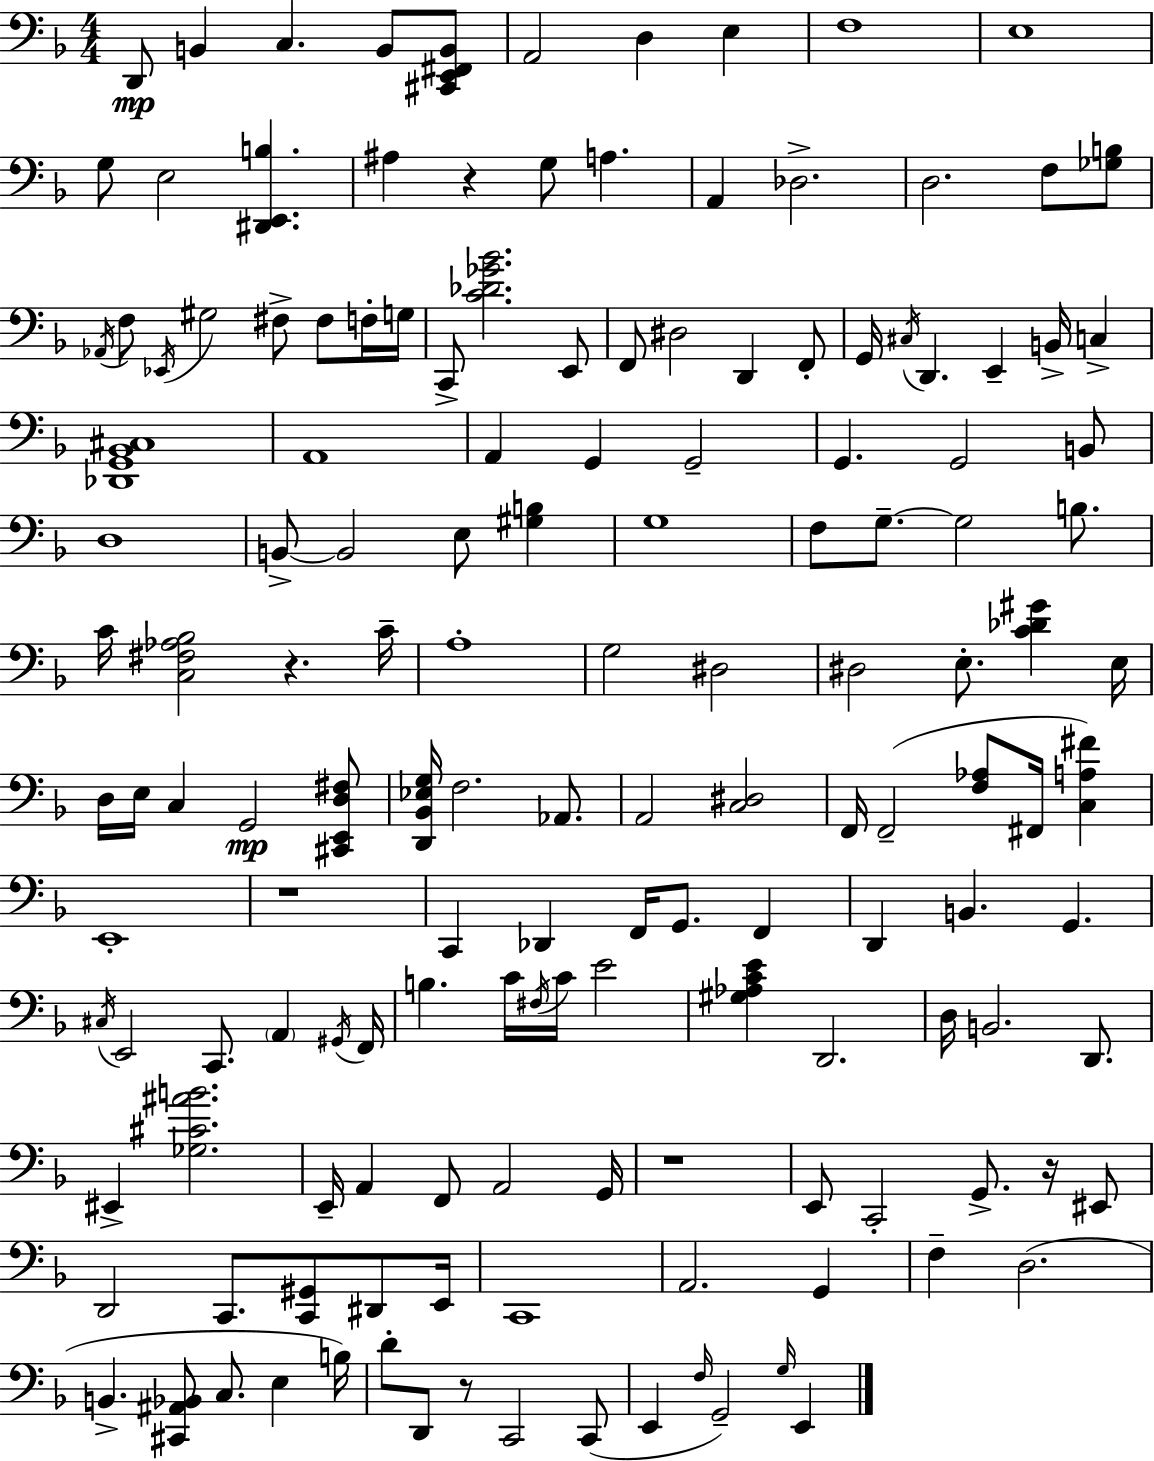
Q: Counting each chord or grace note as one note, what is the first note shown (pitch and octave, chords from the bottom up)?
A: D2